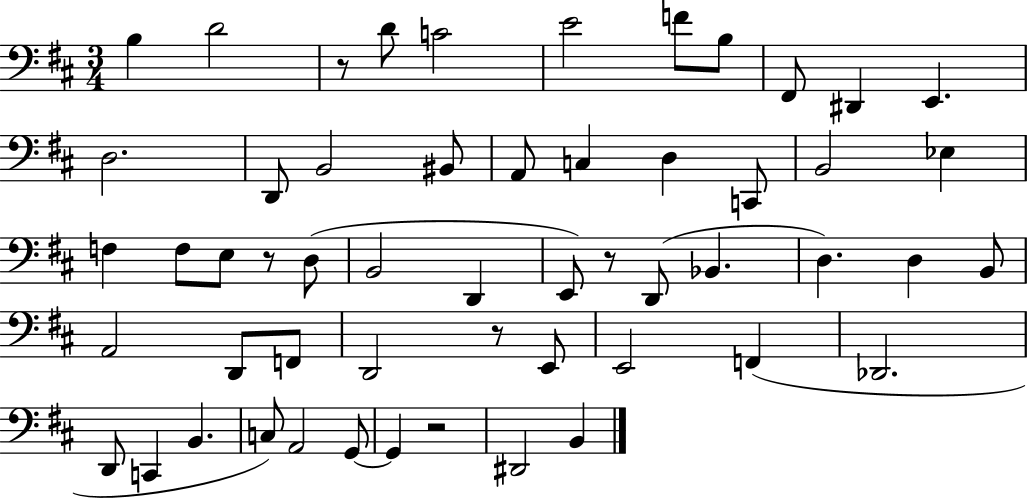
B3/q D4/h R/e D4/e C4/h E4/h F4/e B3/e F#2/e D#2/q E2/q. D3/h. D2/e B2/h B#2/e A2/e C3/q D3/q C2/e B2/h Eb3/q F3/q F3/e E3/e R/e D3/e B2/h D2/q E2/e R/e D2/e Bb2/q. D3/q. D3/q B2/e A2/h D2/e F2/e D2/h R/e E2/e E2/h F2/q Db2/h. D2/e C2/q B2/q. C3/e A2/h G2/e G2/q R/h D#2/h B2/q